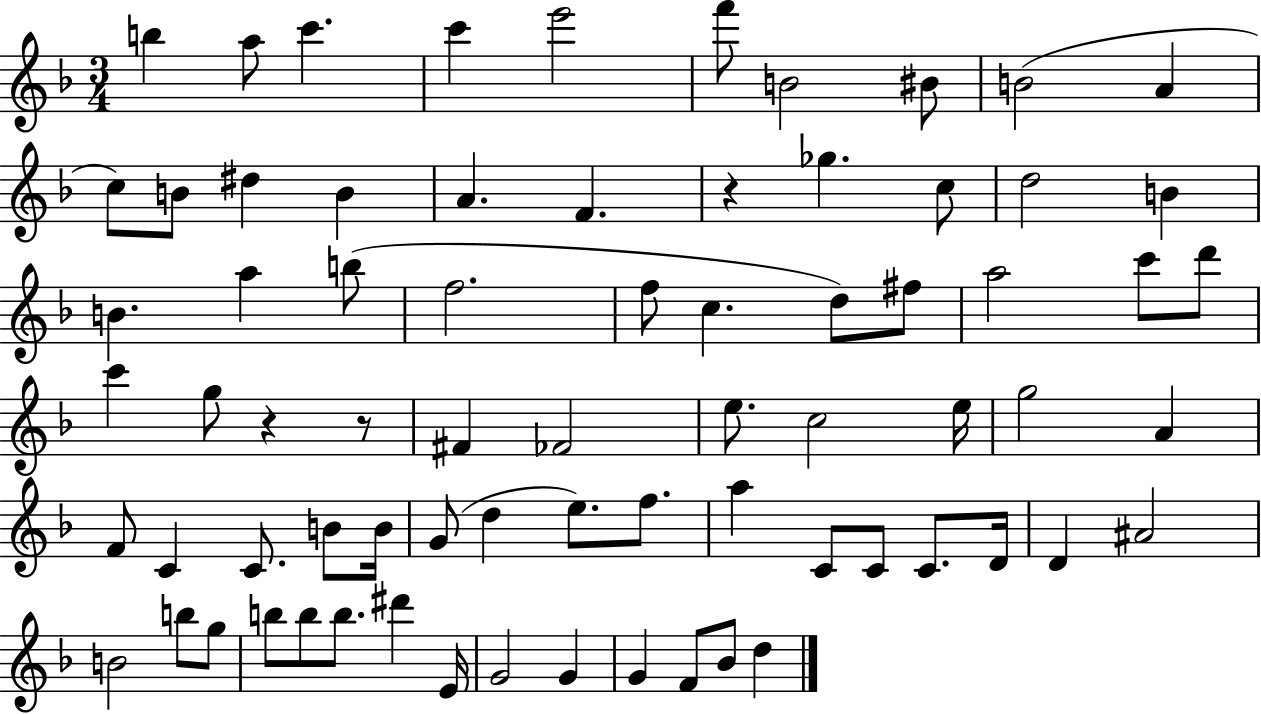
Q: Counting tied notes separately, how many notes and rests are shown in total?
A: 73